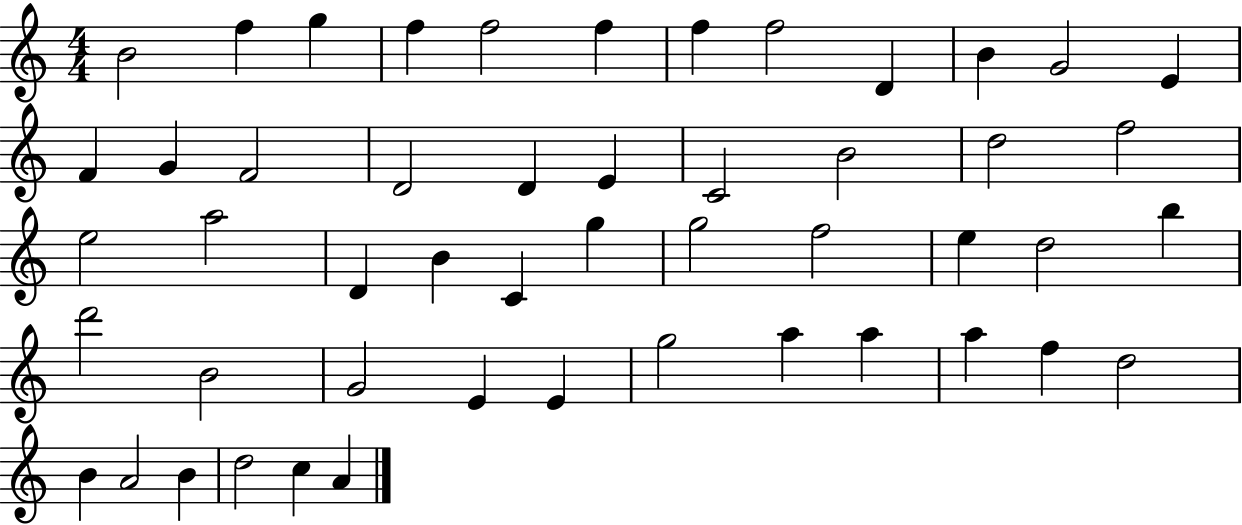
B4/h F5/q G5/q F5/q F5/h F5/q F5/q F5/h D4/q B4/q G4/h E4/q F4/q G4/q F4/h D4/h D4/q E4/q C4/h B4/h D5/h F5/h E5/h A5/h D4/q B4/q C4/q G5/q G5/h F5/h E5/q D5/h B5/q D6/h B4/h G4/h E4/q E4/q G5/h A5/q A5/q A5/q F5/q D5/h B4/q A4/h B4/q D5/h C5/q A4/q